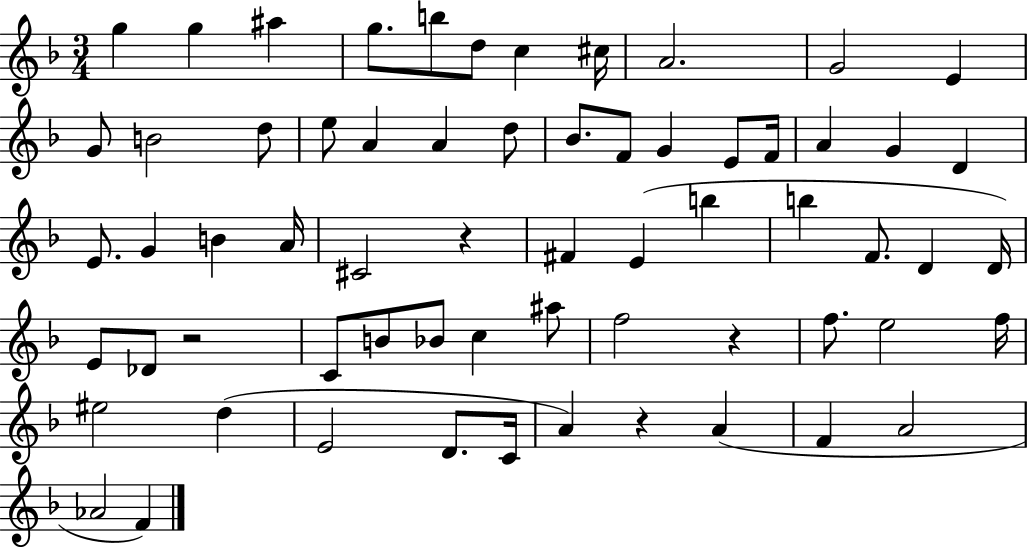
X:1
T:
M:3/4
L:1/8
K:F
g2 g2 ^a2 | g3/2 =b d c2 ^c/2 | A6 | G4 E2 |
G =B4 d | e A2 A2 d | B3/2 F G2 E F/2 | A2 G2 D2 |
E3/2 G2 =B2 A/2 | ^C4 z2 | ^F2 (E2 =b2 | =b2 F3/2 D2 D/2) |
E _D z4 | C =B _B c2 ^a | f4 z2 | f3/2 e4 f/2 |
^e4 (d2 | E4 D3/2 C/2 | A2) z2 (A2 | F2 A4 |
_A4 F2) |]